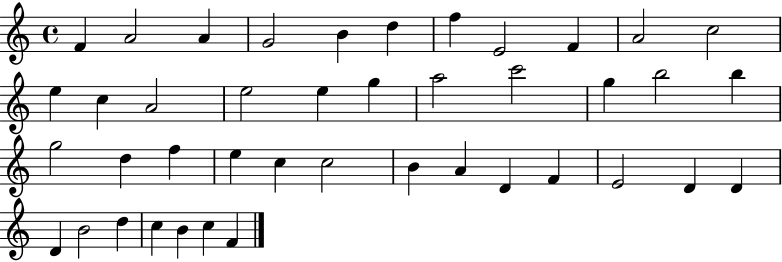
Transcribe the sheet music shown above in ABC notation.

X:1
T:
M:C
L:1/8
K:C
F2 A4 A2 | G4 B2 d2 | f2 E4 F2 | A4 c4 |
e2 c2 A4 | e4 e2 g2 | a4 c'4 | g2 b4 b2 |
g4 d2 f2 | e2 c2 c4 | B2 A2 D2 F2 | E4 D2 D2 |
D2 B4 d2 | c2 B2 c2 F2 |]